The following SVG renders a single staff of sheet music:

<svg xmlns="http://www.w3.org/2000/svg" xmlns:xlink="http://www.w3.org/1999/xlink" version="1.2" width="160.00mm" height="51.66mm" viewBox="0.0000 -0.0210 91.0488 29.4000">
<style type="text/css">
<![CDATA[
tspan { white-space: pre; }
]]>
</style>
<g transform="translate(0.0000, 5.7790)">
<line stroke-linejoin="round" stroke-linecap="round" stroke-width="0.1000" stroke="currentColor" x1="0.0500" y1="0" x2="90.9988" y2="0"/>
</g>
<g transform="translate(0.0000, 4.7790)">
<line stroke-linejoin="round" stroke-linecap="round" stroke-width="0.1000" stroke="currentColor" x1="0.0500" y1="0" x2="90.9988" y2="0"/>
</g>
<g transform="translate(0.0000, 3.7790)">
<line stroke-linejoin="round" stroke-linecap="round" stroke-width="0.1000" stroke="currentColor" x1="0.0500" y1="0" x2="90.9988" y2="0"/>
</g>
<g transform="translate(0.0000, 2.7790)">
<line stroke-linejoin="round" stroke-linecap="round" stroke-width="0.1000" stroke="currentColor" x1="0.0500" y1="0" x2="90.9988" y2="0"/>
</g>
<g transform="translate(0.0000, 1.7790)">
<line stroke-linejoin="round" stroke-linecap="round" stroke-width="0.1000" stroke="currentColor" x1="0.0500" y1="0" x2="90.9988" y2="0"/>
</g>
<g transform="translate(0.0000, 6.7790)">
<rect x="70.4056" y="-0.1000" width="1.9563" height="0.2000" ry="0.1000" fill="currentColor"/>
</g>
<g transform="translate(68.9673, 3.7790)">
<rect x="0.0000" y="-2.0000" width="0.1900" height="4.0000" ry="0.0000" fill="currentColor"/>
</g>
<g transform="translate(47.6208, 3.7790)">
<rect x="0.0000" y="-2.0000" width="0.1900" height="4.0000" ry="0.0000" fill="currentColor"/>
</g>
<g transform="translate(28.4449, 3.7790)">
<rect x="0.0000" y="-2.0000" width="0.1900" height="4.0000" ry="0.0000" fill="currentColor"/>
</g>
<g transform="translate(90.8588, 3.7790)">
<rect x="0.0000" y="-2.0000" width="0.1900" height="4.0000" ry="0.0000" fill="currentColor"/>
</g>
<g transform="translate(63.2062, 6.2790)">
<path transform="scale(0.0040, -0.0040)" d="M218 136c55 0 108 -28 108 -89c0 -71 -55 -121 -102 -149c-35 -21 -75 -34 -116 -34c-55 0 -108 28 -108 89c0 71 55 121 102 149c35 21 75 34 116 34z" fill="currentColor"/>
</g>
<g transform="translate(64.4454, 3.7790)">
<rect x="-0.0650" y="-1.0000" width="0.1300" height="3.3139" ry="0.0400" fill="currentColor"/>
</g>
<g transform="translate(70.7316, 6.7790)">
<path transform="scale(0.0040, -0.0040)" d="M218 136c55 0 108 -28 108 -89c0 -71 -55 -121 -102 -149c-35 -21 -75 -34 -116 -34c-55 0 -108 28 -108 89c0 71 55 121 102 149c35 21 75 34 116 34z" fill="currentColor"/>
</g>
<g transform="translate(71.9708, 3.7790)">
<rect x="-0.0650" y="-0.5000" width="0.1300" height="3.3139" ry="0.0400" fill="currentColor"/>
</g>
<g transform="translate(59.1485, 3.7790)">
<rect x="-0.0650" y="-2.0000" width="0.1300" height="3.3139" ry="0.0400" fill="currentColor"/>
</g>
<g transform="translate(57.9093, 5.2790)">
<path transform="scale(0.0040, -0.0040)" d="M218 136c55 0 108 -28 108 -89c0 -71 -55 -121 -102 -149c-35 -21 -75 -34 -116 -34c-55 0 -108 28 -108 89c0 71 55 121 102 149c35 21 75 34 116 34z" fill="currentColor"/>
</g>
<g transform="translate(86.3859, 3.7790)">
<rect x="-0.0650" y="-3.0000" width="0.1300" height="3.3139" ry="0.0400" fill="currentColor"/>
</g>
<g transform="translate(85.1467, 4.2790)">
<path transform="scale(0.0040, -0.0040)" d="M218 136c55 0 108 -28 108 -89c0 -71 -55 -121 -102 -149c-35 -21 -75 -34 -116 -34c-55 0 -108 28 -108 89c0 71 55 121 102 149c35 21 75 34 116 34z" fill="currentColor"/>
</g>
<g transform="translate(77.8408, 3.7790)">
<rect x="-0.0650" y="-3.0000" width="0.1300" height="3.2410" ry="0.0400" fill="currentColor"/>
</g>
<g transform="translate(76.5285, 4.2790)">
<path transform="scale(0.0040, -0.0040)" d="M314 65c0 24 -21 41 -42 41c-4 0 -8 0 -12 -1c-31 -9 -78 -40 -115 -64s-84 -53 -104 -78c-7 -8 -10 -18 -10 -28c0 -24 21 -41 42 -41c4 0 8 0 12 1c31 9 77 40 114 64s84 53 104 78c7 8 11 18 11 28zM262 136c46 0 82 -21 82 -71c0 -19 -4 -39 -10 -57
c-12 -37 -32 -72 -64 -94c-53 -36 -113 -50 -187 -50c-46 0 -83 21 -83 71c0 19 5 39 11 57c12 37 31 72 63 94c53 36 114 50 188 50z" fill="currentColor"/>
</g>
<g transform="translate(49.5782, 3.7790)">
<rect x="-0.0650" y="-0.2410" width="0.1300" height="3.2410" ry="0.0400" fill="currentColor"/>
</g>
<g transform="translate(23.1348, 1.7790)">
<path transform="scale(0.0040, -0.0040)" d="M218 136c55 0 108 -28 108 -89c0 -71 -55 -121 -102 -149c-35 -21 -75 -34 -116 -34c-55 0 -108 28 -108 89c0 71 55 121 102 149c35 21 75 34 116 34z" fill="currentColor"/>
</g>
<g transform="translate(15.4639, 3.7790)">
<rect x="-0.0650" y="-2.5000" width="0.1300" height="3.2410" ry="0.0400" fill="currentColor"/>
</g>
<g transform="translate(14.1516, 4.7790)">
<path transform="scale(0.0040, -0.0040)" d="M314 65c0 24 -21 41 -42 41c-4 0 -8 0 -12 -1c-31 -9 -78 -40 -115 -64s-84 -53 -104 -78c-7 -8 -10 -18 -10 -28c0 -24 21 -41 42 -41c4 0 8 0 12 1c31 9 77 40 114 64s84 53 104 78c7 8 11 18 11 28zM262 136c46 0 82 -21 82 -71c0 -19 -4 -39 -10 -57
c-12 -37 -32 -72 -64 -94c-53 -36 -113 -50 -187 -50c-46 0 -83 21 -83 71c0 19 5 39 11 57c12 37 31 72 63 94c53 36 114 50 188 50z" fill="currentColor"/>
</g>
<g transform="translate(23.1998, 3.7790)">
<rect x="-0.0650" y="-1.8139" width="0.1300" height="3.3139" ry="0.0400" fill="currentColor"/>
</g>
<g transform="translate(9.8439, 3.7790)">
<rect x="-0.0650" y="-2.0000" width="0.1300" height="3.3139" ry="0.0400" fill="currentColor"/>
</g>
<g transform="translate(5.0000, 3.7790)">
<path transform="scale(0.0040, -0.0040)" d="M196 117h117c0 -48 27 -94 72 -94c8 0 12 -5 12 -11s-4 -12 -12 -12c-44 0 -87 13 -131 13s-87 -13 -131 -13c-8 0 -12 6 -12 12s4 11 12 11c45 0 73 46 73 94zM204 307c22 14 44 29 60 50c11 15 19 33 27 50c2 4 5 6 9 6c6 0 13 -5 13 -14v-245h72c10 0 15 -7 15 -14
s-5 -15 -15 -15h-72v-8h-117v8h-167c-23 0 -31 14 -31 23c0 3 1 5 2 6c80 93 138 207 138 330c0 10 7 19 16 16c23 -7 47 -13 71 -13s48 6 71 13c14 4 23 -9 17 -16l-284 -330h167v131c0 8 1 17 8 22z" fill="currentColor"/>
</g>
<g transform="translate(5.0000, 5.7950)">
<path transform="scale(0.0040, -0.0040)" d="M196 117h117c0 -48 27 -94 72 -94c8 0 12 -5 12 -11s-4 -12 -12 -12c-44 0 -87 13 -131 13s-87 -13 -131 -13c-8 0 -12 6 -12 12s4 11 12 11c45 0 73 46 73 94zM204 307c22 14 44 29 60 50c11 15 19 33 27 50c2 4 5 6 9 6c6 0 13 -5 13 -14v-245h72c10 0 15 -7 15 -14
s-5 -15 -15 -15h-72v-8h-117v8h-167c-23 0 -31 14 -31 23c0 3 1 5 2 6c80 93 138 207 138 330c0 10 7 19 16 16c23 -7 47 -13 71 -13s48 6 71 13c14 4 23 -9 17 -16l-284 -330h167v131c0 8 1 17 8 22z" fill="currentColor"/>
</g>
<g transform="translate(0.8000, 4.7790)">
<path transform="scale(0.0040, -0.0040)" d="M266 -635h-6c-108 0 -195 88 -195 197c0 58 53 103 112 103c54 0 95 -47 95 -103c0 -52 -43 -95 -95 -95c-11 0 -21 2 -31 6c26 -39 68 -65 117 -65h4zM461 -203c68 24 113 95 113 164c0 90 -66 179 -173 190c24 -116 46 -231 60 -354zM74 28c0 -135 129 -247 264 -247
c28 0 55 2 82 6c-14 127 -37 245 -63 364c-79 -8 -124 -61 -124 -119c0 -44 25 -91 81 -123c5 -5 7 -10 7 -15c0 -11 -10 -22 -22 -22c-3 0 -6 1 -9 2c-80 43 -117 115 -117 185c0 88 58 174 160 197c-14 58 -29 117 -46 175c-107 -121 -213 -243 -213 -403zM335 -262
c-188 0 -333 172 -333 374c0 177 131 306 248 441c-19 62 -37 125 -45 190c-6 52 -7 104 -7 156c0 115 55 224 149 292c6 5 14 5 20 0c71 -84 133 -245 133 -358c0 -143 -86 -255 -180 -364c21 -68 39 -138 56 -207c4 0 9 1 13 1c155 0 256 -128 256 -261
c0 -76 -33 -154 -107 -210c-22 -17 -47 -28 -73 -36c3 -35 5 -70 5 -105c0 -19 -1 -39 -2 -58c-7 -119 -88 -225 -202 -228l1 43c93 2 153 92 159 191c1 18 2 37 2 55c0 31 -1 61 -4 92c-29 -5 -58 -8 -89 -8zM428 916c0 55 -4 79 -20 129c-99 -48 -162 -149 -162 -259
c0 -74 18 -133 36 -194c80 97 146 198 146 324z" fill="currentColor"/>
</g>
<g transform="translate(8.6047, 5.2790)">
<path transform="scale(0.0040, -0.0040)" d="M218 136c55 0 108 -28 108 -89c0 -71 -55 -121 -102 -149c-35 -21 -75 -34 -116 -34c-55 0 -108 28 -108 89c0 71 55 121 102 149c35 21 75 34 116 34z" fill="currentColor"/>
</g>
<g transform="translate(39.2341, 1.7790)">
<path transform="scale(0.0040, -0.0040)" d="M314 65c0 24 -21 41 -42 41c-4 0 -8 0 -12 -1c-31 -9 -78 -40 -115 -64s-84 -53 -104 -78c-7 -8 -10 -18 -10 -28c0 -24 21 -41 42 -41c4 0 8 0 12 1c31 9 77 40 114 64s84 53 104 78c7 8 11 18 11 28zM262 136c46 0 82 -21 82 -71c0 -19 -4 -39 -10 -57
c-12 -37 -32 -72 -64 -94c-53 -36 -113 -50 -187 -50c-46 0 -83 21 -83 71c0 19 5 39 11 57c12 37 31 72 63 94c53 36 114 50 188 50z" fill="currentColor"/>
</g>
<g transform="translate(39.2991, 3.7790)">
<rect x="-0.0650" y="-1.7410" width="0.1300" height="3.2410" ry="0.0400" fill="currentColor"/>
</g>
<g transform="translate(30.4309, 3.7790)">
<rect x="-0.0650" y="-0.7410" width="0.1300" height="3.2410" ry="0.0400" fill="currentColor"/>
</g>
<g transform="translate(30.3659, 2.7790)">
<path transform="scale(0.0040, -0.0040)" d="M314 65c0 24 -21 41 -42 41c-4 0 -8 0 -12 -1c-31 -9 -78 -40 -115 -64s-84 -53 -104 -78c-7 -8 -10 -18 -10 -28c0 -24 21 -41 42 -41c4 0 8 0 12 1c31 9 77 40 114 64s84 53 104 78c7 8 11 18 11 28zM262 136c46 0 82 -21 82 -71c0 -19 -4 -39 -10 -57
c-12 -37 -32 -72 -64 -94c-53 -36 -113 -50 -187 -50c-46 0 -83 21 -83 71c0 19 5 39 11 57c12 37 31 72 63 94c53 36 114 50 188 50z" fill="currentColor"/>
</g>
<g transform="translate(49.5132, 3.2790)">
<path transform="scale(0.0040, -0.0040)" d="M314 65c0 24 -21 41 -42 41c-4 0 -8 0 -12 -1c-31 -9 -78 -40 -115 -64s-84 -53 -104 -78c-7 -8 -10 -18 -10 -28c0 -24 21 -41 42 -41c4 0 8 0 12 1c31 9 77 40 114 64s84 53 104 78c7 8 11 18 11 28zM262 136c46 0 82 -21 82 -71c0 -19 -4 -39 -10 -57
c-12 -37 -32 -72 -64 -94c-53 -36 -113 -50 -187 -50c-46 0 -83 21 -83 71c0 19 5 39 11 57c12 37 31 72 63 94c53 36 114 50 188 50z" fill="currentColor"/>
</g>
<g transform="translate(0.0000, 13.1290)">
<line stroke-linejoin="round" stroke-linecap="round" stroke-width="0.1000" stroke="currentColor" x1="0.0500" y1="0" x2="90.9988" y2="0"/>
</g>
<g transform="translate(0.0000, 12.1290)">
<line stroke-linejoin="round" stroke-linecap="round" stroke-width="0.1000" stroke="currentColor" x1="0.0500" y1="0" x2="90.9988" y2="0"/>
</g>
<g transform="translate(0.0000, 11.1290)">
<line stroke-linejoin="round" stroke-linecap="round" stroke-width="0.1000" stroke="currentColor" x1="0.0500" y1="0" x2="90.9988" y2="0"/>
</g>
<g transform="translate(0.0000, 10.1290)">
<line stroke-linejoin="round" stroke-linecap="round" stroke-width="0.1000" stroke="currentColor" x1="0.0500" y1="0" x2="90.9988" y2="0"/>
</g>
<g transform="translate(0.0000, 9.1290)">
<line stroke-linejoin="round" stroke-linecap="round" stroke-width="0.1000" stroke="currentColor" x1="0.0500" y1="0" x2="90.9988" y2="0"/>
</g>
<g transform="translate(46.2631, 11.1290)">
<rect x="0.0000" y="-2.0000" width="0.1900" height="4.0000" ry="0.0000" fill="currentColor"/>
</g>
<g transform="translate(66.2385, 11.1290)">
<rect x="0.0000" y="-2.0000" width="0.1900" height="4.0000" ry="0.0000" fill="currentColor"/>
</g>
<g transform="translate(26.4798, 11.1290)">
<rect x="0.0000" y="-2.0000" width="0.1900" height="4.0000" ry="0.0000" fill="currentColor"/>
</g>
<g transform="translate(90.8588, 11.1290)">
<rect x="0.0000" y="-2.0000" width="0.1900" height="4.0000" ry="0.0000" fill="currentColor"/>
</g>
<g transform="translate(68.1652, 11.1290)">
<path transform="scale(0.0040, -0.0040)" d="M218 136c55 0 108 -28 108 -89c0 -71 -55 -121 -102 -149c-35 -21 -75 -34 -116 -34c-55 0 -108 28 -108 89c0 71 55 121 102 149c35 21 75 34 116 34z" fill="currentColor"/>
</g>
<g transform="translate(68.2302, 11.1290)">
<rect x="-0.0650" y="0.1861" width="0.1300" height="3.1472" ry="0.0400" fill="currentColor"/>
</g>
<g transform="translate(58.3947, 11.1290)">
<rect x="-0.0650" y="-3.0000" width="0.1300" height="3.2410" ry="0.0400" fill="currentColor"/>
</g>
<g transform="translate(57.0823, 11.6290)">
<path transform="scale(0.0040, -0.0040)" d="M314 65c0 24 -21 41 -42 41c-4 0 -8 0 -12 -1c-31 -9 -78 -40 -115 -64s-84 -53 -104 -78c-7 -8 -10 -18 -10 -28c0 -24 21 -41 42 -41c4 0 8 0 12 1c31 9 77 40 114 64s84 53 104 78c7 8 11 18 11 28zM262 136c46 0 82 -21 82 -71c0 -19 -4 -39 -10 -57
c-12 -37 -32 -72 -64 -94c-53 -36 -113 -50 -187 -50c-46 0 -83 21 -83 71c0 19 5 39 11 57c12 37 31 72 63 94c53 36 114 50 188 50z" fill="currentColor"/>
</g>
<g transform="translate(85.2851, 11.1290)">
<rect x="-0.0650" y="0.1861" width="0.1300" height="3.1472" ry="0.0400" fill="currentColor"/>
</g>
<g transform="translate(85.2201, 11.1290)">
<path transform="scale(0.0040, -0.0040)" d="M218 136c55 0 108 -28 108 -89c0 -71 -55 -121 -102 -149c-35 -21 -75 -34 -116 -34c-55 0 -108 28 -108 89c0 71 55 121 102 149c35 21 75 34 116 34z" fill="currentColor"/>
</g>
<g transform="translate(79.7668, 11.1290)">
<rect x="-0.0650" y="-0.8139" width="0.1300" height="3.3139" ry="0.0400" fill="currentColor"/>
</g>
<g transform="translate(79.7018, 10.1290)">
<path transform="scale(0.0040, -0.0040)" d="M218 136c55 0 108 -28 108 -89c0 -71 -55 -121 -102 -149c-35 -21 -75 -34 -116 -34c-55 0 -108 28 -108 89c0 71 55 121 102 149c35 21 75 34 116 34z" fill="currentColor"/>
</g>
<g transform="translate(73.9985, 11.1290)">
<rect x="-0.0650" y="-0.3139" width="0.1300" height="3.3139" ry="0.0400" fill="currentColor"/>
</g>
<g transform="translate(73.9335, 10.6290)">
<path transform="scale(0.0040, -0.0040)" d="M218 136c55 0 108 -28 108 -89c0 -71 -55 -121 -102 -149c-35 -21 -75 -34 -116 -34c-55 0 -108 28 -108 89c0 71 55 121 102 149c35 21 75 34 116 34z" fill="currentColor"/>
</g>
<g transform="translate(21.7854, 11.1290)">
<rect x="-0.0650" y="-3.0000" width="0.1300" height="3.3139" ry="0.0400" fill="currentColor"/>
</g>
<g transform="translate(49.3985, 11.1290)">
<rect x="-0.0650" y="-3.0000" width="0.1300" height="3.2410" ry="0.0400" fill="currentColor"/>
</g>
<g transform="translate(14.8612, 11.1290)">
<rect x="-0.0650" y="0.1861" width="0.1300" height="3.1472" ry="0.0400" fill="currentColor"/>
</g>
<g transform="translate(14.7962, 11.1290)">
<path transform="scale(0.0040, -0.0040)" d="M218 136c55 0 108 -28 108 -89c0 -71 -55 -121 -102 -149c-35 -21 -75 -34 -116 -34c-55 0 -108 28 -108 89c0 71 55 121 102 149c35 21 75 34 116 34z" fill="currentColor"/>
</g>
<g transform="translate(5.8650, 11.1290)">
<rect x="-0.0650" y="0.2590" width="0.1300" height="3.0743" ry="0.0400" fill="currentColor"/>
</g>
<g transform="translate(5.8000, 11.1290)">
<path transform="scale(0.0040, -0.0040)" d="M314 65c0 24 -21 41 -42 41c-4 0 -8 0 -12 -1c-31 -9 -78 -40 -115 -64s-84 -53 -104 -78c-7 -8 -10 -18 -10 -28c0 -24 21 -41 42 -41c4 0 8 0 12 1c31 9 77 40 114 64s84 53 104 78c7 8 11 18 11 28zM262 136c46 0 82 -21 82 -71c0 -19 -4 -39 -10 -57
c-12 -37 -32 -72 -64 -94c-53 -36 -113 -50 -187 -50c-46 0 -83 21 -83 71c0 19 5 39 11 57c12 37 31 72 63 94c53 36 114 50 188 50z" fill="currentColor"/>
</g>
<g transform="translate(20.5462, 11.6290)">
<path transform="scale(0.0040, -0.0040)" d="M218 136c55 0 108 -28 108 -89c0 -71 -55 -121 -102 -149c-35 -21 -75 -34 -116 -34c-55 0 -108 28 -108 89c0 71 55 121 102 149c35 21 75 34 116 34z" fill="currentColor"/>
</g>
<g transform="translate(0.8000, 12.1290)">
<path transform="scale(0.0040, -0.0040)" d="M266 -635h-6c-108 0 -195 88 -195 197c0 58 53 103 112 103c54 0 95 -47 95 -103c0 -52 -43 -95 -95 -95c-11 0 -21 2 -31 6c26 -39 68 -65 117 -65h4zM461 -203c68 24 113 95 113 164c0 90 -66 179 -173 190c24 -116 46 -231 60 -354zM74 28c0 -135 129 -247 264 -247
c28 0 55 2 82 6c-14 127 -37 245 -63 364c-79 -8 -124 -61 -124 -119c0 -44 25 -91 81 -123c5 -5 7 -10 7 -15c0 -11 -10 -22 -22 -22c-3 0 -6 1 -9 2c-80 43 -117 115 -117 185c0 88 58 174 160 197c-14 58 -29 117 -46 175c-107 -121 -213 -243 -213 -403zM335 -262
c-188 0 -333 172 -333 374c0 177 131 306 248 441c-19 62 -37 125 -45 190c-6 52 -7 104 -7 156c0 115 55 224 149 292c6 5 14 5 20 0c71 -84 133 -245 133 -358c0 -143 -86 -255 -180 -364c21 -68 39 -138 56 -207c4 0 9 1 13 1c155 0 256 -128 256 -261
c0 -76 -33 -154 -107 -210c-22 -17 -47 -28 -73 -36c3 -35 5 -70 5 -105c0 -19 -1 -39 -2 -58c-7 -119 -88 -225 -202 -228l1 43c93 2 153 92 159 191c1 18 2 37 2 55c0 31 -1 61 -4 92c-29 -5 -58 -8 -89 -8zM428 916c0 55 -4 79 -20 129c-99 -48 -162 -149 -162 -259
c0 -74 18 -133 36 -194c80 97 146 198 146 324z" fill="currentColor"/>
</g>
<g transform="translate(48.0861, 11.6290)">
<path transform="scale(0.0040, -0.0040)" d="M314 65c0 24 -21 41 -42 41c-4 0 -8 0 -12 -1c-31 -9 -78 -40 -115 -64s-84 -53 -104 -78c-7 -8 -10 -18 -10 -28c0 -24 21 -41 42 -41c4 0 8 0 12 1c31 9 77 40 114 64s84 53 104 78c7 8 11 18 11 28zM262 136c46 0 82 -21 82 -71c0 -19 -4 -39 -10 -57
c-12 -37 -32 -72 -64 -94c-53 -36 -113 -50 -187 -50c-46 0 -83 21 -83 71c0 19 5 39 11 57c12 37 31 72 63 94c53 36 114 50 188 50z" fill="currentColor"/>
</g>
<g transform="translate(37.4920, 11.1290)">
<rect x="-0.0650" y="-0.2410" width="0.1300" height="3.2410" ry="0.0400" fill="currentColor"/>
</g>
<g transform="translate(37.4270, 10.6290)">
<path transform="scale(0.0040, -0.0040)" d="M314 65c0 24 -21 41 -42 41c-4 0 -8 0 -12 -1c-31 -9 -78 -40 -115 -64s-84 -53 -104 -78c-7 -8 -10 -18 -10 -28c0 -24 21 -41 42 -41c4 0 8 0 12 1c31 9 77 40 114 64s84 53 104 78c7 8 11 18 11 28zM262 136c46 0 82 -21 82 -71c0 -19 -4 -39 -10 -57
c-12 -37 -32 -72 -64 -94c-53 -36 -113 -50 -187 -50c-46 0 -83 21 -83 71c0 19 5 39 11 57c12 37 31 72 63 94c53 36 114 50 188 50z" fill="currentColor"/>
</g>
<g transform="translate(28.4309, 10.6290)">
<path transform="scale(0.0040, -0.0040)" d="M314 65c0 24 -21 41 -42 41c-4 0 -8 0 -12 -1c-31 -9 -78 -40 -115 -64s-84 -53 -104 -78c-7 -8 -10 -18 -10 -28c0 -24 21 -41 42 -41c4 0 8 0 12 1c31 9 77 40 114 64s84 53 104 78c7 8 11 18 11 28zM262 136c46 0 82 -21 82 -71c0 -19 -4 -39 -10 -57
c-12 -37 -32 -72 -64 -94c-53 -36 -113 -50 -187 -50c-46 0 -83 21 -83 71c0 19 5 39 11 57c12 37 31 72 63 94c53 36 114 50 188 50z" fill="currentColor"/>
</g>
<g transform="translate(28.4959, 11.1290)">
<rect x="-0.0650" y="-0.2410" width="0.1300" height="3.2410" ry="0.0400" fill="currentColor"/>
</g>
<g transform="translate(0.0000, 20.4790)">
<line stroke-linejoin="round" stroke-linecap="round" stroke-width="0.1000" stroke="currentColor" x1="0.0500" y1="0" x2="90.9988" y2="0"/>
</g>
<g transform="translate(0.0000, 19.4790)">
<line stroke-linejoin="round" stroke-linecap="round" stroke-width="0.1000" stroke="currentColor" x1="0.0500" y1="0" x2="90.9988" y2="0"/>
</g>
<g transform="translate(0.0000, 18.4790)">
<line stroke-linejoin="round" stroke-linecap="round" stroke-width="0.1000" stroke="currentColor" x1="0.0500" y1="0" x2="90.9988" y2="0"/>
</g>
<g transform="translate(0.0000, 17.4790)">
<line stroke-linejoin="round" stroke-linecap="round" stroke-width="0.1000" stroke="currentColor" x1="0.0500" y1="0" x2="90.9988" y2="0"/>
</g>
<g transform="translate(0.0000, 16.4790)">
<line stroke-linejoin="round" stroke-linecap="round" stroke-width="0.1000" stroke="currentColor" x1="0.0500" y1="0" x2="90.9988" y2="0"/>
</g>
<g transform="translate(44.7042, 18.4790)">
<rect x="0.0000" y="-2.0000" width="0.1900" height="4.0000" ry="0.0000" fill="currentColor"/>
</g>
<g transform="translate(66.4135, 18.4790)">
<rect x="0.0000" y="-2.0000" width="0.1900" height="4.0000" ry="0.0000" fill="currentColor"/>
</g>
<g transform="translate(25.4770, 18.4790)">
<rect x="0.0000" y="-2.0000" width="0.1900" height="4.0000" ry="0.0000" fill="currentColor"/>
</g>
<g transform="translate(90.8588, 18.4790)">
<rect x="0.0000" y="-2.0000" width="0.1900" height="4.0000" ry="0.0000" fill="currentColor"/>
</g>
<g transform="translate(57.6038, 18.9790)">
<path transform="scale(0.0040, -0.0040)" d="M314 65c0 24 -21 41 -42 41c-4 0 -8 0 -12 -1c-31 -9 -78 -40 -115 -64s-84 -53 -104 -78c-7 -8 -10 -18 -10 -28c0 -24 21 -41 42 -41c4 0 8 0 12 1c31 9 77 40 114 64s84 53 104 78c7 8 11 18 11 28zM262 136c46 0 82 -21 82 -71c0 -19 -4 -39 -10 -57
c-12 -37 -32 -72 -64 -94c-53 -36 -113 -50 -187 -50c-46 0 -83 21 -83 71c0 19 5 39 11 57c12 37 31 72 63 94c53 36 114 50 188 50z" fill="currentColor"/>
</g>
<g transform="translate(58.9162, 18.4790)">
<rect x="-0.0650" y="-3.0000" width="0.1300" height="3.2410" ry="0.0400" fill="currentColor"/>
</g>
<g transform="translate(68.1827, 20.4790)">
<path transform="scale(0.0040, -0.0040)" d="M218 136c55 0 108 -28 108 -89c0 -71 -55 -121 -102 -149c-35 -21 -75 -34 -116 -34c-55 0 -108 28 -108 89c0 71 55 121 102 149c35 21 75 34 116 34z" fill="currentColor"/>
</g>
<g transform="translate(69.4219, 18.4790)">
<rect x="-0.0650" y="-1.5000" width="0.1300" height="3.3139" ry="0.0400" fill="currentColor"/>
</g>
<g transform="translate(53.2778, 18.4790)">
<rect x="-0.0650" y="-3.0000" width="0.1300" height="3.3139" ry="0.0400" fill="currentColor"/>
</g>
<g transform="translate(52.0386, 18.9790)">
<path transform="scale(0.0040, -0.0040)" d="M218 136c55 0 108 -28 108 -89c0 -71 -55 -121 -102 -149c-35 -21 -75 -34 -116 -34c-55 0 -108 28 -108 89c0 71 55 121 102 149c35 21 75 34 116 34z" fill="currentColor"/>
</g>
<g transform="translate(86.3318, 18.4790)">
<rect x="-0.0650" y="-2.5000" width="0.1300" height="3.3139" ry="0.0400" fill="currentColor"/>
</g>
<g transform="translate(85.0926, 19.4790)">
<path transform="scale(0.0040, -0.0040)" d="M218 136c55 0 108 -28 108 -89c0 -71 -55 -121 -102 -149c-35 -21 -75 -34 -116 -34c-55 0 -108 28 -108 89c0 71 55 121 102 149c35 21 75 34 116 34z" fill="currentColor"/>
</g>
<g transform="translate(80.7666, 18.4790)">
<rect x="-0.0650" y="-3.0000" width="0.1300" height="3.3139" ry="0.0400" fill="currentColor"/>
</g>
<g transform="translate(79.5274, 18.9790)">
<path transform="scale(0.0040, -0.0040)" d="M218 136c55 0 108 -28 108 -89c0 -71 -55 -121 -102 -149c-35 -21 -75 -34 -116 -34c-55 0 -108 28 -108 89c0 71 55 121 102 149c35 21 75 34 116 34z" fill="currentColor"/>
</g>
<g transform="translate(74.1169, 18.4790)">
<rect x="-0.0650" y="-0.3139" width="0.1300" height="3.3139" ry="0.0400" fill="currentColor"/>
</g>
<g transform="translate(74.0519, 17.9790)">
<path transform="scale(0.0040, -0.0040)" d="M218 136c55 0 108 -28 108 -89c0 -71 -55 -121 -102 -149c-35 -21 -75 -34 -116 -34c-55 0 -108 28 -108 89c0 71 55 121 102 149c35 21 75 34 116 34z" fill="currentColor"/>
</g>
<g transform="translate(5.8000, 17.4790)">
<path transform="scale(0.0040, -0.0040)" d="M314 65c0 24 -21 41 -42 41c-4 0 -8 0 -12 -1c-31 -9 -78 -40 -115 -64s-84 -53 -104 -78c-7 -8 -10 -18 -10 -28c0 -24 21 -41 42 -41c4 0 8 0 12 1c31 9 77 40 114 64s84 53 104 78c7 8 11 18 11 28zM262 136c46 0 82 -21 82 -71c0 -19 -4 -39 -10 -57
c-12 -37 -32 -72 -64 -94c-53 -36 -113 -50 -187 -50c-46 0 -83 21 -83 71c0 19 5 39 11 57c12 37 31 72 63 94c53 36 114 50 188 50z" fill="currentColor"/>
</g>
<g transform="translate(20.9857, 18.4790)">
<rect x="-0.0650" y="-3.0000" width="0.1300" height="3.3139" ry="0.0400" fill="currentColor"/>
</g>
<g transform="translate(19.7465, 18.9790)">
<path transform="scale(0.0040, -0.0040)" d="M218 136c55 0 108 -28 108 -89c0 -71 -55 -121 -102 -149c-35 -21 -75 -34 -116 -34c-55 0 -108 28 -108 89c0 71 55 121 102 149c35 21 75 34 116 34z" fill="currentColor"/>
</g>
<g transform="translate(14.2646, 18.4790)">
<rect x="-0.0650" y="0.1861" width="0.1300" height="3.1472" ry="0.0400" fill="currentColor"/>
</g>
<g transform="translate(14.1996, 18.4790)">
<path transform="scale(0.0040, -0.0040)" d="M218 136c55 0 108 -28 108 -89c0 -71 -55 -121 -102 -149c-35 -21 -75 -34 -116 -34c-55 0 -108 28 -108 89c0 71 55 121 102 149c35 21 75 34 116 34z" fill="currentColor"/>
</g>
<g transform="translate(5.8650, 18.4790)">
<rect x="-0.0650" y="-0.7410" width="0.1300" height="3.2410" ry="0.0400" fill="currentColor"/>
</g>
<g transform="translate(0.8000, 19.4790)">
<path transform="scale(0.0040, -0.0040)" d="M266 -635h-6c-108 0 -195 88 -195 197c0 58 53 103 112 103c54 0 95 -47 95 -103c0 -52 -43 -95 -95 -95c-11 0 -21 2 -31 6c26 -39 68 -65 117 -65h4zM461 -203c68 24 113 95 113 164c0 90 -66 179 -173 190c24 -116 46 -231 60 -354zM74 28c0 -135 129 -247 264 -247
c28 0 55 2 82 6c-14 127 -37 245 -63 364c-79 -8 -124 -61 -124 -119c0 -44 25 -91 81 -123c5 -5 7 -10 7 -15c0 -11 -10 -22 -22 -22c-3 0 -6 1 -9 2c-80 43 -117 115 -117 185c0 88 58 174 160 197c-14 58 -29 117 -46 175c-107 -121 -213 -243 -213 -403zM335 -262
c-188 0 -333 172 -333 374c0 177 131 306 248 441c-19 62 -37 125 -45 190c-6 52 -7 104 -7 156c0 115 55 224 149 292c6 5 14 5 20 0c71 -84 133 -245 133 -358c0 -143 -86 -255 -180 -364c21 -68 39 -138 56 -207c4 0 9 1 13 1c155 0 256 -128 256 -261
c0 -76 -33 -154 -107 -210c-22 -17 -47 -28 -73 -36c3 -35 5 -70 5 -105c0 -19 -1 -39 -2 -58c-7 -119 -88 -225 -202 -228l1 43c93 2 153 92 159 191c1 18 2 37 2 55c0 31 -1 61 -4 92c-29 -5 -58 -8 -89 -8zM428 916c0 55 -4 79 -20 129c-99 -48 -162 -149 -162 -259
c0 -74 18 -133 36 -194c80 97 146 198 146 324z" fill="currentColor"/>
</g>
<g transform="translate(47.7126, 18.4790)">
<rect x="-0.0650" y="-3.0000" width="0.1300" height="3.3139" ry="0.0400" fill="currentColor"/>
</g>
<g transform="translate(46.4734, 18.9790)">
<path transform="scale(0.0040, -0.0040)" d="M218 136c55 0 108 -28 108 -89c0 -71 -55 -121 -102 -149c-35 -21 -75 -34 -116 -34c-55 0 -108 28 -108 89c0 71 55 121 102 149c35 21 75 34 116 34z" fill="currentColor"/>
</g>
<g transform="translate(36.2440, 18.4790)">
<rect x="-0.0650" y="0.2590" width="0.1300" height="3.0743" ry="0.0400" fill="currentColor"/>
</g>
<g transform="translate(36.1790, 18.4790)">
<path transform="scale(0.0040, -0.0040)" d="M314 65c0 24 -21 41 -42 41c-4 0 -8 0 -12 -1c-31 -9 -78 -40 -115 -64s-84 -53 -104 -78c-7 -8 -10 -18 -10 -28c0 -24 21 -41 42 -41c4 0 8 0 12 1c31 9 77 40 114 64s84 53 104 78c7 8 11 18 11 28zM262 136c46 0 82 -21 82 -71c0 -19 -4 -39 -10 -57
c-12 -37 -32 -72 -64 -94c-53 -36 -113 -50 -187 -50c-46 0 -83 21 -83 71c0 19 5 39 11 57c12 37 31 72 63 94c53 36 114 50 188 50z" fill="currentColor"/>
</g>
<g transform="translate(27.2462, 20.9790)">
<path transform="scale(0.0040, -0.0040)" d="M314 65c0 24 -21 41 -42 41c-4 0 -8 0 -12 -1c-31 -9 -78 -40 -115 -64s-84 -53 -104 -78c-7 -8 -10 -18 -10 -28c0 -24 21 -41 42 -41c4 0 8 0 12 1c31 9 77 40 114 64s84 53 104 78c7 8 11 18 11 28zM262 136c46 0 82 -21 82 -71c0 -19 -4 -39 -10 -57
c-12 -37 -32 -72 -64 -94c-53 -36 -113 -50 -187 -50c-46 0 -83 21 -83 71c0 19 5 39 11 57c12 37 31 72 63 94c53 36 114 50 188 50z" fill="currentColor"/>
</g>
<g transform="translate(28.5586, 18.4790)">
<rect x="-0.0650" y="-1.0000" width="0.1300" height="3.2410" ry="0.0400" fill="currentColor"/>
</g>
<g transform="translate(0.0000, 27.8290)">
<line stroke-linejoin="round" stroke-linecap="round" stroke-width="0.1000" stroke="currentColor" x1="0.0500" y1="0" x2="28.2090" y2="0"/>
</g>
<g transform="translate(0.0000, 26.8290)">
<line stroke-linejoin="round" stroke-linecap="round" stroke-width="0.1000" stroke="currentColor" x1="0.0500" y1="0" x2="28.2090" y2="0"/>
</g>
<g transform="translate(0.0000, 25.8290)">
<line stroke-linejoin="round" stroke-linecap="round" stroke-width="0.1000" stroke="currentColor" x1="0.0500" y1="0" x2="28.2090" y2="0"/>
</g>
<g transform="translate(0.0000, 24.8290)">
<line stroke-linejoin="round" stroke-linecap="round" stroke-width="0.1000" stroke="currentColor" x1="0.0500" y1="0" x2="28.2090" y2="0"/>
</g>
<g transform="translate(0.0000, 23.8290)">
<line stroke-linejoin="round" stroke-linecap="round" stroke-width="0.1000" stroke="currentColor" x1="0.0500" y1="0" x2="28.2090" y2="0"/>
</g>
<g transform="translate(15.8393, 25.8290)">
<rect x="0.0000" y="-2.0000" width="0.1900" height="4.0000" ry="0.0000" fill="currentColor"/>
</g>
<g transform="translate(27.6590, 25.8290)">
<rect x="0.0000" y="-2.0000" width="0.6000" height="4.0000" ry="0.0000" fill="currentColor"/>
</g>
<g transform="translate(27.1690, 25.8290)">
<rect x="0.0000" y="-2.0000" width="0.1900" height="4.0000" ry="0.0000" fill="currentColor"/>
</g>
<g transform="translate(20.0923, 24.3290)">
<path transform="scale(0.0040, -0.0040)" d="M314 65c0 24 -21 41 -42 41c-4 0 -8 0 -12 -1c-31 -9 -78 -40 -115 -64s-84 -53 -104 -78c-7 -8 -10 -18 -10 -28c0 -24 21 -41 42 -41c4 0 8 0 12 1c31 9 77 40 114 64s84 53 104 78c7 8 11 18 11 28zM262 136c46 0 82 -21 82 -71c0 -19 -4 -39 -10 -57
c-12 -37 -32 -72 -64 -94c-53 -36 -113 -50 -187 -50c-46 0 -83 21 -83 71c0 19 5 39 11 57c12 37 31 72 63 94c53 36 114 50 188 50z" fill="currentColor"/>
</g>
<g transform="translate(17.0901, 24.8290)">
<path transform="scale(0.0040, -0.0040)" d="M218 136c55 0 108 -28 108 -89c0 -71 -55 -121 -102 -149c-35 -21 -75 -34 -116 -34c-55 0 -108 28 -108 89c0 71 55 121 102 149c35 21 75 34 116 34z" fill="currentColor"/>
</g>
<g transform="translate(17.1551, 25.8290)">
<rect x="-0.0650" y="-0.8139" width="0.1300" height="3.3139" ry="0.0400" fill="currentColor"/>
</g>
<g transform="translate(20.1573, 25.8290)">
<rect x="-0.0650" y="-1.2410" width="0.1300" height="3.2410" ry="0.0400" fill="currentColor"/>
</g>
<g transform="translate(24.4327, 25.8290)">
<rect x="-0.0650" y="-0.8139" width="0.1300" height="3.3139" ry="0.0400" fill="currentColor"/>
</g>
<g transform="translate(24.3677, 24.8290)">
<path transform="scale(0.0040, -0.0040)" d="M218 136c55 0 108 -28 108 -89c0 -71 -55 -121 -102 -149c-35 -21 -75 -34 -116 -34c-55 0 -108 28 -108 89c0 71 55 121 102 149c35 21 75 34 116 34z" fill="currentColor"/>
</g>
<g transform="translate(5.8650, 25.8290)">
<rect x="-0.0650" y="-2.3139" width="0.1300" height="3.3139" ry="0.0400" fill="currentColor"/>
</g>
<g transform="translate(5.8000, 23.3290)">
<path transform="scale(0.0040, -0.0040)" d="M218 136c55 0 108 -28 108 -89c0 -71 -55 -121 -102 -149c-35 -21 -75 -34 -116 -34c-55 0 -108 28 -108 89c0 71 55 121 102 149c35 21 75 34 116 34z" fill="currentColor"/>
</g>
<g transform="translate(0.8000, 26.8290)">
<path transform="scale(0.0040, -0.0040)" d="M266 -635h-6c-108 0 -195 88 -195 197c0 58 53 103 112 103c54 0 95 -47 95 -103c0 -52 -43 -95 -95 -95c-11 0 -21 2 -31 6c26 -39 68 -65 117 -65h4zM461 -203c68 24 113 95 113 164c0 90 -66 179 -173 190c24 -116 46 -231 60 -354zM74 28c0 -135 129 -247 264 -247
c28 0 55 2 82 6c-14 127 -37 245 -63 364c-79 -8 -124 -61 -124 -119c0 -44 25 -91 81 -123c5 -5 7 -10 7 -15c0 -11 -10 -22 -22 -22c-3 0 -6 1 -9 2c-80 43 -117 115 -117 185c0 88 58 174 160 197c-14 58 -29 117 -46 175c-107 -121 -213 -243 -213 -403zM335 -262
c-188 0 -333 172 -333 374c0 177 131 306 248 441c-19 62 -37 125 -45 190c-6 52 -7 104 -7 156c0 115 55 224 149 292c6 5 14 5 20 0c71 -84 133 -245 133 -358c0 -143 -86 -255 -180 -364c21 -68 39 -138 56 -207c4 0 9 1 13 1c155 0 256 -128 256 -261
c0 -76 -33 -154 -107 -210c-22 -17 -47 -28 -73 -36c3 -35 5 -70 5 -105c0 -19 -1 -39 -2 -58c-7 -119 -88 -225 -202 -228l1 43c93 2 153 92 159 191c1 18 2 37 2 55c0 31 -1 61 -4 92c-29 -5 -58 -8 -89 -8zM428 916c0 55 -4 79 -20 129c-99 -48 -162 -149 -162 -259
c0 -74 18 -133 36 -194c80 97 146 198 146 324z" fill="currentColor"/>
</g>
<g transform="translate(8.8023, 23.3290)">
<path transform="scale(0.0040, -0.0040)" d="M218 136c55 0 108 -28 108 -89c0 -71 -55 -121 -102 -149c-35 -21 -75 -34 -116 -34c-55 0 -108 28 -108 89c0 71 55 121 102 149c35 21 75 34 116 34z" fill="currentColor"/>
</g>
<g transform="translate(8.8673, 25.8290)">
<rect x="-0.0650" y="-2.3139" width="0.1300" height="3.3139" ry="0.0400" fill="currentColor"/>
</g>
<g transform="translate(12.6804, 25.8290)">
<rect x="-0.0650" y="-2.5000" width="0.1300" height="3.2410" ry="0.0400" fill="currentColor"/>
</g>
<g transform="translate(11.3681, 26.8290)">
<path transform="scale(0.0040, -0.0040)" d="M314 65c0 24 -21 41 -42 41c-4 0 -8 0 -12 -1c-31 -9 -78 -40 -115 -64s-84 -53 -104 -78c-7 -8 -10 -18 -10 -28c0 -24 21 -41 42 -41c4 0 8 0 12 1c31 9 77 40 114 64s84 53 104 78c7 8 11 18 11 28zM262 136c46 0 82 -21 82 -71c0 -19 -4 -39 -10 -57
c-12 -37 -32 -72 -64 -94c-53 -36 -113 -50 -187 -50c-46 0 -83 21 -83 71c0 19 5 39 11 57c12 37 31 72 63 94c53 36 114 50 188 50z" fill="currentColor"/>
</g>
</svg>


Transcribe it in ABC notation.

X:1
T:
M:4/4
L:1/8
K:C
F2 G4 f2 | d4 f4 | c4 F2 D2 | C2 A4 A2 |
B4 B2 A2 | c4 c4 | A4 A4 | B2 c2 d2 B2 |
d4 B2 A2 | D4 B4 | A2 A2 A4 | E2 c2 A2 G2 |
g2 g2 G4 | d2 e4 d2 |]